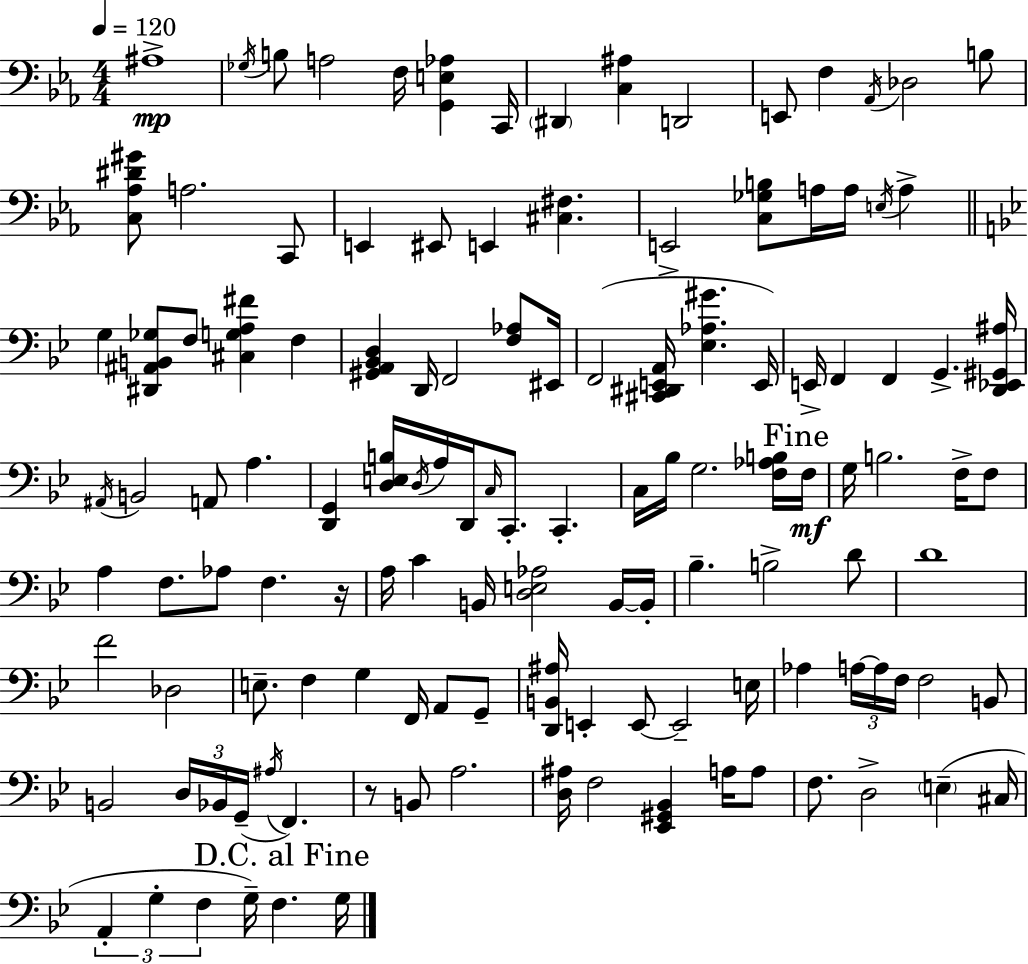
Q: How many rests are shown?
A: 2